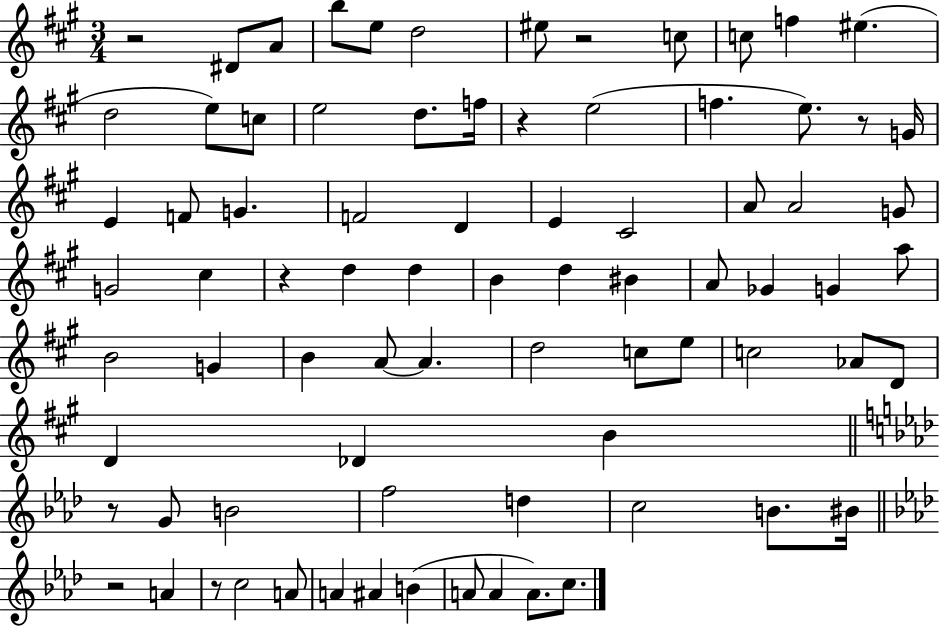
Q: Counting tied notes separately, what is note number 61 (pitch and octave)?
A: B4